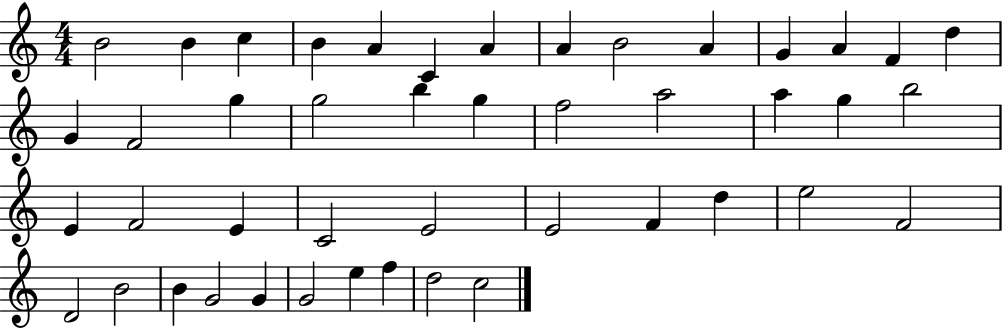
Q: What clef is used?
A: treble